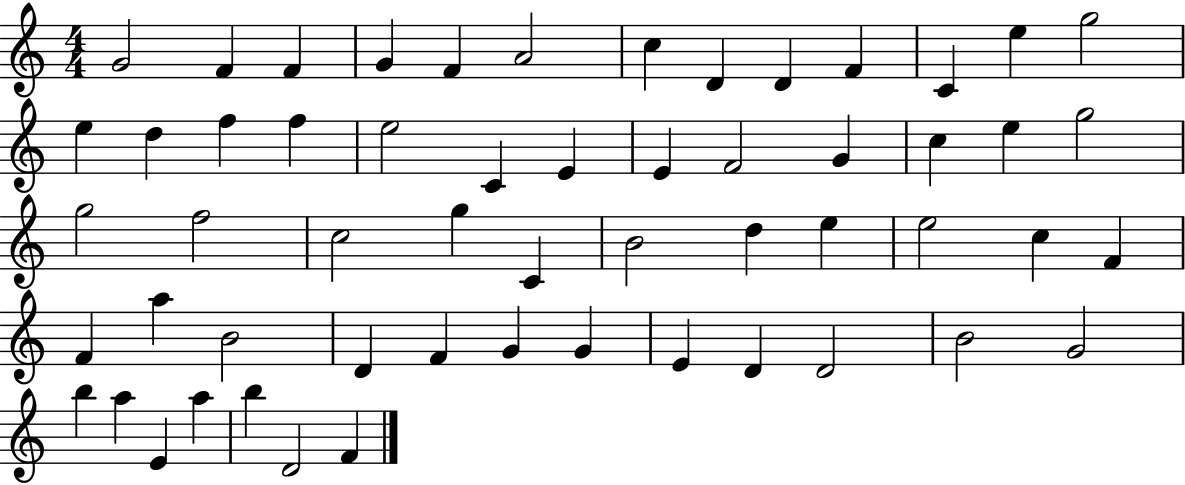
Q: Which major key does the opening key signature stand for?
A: C major